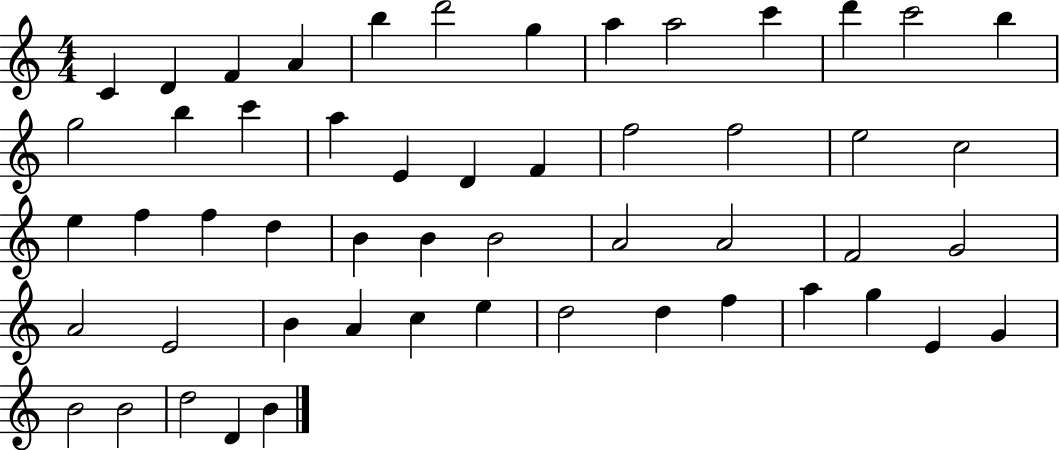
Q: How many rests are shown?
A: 0